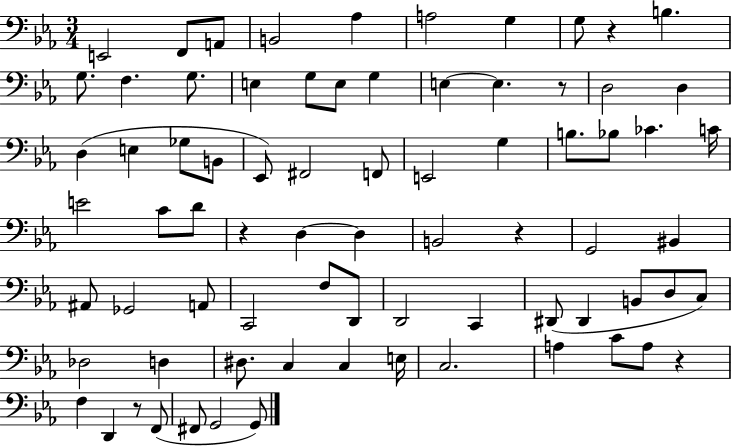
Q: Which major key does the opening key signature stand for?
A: Eb major